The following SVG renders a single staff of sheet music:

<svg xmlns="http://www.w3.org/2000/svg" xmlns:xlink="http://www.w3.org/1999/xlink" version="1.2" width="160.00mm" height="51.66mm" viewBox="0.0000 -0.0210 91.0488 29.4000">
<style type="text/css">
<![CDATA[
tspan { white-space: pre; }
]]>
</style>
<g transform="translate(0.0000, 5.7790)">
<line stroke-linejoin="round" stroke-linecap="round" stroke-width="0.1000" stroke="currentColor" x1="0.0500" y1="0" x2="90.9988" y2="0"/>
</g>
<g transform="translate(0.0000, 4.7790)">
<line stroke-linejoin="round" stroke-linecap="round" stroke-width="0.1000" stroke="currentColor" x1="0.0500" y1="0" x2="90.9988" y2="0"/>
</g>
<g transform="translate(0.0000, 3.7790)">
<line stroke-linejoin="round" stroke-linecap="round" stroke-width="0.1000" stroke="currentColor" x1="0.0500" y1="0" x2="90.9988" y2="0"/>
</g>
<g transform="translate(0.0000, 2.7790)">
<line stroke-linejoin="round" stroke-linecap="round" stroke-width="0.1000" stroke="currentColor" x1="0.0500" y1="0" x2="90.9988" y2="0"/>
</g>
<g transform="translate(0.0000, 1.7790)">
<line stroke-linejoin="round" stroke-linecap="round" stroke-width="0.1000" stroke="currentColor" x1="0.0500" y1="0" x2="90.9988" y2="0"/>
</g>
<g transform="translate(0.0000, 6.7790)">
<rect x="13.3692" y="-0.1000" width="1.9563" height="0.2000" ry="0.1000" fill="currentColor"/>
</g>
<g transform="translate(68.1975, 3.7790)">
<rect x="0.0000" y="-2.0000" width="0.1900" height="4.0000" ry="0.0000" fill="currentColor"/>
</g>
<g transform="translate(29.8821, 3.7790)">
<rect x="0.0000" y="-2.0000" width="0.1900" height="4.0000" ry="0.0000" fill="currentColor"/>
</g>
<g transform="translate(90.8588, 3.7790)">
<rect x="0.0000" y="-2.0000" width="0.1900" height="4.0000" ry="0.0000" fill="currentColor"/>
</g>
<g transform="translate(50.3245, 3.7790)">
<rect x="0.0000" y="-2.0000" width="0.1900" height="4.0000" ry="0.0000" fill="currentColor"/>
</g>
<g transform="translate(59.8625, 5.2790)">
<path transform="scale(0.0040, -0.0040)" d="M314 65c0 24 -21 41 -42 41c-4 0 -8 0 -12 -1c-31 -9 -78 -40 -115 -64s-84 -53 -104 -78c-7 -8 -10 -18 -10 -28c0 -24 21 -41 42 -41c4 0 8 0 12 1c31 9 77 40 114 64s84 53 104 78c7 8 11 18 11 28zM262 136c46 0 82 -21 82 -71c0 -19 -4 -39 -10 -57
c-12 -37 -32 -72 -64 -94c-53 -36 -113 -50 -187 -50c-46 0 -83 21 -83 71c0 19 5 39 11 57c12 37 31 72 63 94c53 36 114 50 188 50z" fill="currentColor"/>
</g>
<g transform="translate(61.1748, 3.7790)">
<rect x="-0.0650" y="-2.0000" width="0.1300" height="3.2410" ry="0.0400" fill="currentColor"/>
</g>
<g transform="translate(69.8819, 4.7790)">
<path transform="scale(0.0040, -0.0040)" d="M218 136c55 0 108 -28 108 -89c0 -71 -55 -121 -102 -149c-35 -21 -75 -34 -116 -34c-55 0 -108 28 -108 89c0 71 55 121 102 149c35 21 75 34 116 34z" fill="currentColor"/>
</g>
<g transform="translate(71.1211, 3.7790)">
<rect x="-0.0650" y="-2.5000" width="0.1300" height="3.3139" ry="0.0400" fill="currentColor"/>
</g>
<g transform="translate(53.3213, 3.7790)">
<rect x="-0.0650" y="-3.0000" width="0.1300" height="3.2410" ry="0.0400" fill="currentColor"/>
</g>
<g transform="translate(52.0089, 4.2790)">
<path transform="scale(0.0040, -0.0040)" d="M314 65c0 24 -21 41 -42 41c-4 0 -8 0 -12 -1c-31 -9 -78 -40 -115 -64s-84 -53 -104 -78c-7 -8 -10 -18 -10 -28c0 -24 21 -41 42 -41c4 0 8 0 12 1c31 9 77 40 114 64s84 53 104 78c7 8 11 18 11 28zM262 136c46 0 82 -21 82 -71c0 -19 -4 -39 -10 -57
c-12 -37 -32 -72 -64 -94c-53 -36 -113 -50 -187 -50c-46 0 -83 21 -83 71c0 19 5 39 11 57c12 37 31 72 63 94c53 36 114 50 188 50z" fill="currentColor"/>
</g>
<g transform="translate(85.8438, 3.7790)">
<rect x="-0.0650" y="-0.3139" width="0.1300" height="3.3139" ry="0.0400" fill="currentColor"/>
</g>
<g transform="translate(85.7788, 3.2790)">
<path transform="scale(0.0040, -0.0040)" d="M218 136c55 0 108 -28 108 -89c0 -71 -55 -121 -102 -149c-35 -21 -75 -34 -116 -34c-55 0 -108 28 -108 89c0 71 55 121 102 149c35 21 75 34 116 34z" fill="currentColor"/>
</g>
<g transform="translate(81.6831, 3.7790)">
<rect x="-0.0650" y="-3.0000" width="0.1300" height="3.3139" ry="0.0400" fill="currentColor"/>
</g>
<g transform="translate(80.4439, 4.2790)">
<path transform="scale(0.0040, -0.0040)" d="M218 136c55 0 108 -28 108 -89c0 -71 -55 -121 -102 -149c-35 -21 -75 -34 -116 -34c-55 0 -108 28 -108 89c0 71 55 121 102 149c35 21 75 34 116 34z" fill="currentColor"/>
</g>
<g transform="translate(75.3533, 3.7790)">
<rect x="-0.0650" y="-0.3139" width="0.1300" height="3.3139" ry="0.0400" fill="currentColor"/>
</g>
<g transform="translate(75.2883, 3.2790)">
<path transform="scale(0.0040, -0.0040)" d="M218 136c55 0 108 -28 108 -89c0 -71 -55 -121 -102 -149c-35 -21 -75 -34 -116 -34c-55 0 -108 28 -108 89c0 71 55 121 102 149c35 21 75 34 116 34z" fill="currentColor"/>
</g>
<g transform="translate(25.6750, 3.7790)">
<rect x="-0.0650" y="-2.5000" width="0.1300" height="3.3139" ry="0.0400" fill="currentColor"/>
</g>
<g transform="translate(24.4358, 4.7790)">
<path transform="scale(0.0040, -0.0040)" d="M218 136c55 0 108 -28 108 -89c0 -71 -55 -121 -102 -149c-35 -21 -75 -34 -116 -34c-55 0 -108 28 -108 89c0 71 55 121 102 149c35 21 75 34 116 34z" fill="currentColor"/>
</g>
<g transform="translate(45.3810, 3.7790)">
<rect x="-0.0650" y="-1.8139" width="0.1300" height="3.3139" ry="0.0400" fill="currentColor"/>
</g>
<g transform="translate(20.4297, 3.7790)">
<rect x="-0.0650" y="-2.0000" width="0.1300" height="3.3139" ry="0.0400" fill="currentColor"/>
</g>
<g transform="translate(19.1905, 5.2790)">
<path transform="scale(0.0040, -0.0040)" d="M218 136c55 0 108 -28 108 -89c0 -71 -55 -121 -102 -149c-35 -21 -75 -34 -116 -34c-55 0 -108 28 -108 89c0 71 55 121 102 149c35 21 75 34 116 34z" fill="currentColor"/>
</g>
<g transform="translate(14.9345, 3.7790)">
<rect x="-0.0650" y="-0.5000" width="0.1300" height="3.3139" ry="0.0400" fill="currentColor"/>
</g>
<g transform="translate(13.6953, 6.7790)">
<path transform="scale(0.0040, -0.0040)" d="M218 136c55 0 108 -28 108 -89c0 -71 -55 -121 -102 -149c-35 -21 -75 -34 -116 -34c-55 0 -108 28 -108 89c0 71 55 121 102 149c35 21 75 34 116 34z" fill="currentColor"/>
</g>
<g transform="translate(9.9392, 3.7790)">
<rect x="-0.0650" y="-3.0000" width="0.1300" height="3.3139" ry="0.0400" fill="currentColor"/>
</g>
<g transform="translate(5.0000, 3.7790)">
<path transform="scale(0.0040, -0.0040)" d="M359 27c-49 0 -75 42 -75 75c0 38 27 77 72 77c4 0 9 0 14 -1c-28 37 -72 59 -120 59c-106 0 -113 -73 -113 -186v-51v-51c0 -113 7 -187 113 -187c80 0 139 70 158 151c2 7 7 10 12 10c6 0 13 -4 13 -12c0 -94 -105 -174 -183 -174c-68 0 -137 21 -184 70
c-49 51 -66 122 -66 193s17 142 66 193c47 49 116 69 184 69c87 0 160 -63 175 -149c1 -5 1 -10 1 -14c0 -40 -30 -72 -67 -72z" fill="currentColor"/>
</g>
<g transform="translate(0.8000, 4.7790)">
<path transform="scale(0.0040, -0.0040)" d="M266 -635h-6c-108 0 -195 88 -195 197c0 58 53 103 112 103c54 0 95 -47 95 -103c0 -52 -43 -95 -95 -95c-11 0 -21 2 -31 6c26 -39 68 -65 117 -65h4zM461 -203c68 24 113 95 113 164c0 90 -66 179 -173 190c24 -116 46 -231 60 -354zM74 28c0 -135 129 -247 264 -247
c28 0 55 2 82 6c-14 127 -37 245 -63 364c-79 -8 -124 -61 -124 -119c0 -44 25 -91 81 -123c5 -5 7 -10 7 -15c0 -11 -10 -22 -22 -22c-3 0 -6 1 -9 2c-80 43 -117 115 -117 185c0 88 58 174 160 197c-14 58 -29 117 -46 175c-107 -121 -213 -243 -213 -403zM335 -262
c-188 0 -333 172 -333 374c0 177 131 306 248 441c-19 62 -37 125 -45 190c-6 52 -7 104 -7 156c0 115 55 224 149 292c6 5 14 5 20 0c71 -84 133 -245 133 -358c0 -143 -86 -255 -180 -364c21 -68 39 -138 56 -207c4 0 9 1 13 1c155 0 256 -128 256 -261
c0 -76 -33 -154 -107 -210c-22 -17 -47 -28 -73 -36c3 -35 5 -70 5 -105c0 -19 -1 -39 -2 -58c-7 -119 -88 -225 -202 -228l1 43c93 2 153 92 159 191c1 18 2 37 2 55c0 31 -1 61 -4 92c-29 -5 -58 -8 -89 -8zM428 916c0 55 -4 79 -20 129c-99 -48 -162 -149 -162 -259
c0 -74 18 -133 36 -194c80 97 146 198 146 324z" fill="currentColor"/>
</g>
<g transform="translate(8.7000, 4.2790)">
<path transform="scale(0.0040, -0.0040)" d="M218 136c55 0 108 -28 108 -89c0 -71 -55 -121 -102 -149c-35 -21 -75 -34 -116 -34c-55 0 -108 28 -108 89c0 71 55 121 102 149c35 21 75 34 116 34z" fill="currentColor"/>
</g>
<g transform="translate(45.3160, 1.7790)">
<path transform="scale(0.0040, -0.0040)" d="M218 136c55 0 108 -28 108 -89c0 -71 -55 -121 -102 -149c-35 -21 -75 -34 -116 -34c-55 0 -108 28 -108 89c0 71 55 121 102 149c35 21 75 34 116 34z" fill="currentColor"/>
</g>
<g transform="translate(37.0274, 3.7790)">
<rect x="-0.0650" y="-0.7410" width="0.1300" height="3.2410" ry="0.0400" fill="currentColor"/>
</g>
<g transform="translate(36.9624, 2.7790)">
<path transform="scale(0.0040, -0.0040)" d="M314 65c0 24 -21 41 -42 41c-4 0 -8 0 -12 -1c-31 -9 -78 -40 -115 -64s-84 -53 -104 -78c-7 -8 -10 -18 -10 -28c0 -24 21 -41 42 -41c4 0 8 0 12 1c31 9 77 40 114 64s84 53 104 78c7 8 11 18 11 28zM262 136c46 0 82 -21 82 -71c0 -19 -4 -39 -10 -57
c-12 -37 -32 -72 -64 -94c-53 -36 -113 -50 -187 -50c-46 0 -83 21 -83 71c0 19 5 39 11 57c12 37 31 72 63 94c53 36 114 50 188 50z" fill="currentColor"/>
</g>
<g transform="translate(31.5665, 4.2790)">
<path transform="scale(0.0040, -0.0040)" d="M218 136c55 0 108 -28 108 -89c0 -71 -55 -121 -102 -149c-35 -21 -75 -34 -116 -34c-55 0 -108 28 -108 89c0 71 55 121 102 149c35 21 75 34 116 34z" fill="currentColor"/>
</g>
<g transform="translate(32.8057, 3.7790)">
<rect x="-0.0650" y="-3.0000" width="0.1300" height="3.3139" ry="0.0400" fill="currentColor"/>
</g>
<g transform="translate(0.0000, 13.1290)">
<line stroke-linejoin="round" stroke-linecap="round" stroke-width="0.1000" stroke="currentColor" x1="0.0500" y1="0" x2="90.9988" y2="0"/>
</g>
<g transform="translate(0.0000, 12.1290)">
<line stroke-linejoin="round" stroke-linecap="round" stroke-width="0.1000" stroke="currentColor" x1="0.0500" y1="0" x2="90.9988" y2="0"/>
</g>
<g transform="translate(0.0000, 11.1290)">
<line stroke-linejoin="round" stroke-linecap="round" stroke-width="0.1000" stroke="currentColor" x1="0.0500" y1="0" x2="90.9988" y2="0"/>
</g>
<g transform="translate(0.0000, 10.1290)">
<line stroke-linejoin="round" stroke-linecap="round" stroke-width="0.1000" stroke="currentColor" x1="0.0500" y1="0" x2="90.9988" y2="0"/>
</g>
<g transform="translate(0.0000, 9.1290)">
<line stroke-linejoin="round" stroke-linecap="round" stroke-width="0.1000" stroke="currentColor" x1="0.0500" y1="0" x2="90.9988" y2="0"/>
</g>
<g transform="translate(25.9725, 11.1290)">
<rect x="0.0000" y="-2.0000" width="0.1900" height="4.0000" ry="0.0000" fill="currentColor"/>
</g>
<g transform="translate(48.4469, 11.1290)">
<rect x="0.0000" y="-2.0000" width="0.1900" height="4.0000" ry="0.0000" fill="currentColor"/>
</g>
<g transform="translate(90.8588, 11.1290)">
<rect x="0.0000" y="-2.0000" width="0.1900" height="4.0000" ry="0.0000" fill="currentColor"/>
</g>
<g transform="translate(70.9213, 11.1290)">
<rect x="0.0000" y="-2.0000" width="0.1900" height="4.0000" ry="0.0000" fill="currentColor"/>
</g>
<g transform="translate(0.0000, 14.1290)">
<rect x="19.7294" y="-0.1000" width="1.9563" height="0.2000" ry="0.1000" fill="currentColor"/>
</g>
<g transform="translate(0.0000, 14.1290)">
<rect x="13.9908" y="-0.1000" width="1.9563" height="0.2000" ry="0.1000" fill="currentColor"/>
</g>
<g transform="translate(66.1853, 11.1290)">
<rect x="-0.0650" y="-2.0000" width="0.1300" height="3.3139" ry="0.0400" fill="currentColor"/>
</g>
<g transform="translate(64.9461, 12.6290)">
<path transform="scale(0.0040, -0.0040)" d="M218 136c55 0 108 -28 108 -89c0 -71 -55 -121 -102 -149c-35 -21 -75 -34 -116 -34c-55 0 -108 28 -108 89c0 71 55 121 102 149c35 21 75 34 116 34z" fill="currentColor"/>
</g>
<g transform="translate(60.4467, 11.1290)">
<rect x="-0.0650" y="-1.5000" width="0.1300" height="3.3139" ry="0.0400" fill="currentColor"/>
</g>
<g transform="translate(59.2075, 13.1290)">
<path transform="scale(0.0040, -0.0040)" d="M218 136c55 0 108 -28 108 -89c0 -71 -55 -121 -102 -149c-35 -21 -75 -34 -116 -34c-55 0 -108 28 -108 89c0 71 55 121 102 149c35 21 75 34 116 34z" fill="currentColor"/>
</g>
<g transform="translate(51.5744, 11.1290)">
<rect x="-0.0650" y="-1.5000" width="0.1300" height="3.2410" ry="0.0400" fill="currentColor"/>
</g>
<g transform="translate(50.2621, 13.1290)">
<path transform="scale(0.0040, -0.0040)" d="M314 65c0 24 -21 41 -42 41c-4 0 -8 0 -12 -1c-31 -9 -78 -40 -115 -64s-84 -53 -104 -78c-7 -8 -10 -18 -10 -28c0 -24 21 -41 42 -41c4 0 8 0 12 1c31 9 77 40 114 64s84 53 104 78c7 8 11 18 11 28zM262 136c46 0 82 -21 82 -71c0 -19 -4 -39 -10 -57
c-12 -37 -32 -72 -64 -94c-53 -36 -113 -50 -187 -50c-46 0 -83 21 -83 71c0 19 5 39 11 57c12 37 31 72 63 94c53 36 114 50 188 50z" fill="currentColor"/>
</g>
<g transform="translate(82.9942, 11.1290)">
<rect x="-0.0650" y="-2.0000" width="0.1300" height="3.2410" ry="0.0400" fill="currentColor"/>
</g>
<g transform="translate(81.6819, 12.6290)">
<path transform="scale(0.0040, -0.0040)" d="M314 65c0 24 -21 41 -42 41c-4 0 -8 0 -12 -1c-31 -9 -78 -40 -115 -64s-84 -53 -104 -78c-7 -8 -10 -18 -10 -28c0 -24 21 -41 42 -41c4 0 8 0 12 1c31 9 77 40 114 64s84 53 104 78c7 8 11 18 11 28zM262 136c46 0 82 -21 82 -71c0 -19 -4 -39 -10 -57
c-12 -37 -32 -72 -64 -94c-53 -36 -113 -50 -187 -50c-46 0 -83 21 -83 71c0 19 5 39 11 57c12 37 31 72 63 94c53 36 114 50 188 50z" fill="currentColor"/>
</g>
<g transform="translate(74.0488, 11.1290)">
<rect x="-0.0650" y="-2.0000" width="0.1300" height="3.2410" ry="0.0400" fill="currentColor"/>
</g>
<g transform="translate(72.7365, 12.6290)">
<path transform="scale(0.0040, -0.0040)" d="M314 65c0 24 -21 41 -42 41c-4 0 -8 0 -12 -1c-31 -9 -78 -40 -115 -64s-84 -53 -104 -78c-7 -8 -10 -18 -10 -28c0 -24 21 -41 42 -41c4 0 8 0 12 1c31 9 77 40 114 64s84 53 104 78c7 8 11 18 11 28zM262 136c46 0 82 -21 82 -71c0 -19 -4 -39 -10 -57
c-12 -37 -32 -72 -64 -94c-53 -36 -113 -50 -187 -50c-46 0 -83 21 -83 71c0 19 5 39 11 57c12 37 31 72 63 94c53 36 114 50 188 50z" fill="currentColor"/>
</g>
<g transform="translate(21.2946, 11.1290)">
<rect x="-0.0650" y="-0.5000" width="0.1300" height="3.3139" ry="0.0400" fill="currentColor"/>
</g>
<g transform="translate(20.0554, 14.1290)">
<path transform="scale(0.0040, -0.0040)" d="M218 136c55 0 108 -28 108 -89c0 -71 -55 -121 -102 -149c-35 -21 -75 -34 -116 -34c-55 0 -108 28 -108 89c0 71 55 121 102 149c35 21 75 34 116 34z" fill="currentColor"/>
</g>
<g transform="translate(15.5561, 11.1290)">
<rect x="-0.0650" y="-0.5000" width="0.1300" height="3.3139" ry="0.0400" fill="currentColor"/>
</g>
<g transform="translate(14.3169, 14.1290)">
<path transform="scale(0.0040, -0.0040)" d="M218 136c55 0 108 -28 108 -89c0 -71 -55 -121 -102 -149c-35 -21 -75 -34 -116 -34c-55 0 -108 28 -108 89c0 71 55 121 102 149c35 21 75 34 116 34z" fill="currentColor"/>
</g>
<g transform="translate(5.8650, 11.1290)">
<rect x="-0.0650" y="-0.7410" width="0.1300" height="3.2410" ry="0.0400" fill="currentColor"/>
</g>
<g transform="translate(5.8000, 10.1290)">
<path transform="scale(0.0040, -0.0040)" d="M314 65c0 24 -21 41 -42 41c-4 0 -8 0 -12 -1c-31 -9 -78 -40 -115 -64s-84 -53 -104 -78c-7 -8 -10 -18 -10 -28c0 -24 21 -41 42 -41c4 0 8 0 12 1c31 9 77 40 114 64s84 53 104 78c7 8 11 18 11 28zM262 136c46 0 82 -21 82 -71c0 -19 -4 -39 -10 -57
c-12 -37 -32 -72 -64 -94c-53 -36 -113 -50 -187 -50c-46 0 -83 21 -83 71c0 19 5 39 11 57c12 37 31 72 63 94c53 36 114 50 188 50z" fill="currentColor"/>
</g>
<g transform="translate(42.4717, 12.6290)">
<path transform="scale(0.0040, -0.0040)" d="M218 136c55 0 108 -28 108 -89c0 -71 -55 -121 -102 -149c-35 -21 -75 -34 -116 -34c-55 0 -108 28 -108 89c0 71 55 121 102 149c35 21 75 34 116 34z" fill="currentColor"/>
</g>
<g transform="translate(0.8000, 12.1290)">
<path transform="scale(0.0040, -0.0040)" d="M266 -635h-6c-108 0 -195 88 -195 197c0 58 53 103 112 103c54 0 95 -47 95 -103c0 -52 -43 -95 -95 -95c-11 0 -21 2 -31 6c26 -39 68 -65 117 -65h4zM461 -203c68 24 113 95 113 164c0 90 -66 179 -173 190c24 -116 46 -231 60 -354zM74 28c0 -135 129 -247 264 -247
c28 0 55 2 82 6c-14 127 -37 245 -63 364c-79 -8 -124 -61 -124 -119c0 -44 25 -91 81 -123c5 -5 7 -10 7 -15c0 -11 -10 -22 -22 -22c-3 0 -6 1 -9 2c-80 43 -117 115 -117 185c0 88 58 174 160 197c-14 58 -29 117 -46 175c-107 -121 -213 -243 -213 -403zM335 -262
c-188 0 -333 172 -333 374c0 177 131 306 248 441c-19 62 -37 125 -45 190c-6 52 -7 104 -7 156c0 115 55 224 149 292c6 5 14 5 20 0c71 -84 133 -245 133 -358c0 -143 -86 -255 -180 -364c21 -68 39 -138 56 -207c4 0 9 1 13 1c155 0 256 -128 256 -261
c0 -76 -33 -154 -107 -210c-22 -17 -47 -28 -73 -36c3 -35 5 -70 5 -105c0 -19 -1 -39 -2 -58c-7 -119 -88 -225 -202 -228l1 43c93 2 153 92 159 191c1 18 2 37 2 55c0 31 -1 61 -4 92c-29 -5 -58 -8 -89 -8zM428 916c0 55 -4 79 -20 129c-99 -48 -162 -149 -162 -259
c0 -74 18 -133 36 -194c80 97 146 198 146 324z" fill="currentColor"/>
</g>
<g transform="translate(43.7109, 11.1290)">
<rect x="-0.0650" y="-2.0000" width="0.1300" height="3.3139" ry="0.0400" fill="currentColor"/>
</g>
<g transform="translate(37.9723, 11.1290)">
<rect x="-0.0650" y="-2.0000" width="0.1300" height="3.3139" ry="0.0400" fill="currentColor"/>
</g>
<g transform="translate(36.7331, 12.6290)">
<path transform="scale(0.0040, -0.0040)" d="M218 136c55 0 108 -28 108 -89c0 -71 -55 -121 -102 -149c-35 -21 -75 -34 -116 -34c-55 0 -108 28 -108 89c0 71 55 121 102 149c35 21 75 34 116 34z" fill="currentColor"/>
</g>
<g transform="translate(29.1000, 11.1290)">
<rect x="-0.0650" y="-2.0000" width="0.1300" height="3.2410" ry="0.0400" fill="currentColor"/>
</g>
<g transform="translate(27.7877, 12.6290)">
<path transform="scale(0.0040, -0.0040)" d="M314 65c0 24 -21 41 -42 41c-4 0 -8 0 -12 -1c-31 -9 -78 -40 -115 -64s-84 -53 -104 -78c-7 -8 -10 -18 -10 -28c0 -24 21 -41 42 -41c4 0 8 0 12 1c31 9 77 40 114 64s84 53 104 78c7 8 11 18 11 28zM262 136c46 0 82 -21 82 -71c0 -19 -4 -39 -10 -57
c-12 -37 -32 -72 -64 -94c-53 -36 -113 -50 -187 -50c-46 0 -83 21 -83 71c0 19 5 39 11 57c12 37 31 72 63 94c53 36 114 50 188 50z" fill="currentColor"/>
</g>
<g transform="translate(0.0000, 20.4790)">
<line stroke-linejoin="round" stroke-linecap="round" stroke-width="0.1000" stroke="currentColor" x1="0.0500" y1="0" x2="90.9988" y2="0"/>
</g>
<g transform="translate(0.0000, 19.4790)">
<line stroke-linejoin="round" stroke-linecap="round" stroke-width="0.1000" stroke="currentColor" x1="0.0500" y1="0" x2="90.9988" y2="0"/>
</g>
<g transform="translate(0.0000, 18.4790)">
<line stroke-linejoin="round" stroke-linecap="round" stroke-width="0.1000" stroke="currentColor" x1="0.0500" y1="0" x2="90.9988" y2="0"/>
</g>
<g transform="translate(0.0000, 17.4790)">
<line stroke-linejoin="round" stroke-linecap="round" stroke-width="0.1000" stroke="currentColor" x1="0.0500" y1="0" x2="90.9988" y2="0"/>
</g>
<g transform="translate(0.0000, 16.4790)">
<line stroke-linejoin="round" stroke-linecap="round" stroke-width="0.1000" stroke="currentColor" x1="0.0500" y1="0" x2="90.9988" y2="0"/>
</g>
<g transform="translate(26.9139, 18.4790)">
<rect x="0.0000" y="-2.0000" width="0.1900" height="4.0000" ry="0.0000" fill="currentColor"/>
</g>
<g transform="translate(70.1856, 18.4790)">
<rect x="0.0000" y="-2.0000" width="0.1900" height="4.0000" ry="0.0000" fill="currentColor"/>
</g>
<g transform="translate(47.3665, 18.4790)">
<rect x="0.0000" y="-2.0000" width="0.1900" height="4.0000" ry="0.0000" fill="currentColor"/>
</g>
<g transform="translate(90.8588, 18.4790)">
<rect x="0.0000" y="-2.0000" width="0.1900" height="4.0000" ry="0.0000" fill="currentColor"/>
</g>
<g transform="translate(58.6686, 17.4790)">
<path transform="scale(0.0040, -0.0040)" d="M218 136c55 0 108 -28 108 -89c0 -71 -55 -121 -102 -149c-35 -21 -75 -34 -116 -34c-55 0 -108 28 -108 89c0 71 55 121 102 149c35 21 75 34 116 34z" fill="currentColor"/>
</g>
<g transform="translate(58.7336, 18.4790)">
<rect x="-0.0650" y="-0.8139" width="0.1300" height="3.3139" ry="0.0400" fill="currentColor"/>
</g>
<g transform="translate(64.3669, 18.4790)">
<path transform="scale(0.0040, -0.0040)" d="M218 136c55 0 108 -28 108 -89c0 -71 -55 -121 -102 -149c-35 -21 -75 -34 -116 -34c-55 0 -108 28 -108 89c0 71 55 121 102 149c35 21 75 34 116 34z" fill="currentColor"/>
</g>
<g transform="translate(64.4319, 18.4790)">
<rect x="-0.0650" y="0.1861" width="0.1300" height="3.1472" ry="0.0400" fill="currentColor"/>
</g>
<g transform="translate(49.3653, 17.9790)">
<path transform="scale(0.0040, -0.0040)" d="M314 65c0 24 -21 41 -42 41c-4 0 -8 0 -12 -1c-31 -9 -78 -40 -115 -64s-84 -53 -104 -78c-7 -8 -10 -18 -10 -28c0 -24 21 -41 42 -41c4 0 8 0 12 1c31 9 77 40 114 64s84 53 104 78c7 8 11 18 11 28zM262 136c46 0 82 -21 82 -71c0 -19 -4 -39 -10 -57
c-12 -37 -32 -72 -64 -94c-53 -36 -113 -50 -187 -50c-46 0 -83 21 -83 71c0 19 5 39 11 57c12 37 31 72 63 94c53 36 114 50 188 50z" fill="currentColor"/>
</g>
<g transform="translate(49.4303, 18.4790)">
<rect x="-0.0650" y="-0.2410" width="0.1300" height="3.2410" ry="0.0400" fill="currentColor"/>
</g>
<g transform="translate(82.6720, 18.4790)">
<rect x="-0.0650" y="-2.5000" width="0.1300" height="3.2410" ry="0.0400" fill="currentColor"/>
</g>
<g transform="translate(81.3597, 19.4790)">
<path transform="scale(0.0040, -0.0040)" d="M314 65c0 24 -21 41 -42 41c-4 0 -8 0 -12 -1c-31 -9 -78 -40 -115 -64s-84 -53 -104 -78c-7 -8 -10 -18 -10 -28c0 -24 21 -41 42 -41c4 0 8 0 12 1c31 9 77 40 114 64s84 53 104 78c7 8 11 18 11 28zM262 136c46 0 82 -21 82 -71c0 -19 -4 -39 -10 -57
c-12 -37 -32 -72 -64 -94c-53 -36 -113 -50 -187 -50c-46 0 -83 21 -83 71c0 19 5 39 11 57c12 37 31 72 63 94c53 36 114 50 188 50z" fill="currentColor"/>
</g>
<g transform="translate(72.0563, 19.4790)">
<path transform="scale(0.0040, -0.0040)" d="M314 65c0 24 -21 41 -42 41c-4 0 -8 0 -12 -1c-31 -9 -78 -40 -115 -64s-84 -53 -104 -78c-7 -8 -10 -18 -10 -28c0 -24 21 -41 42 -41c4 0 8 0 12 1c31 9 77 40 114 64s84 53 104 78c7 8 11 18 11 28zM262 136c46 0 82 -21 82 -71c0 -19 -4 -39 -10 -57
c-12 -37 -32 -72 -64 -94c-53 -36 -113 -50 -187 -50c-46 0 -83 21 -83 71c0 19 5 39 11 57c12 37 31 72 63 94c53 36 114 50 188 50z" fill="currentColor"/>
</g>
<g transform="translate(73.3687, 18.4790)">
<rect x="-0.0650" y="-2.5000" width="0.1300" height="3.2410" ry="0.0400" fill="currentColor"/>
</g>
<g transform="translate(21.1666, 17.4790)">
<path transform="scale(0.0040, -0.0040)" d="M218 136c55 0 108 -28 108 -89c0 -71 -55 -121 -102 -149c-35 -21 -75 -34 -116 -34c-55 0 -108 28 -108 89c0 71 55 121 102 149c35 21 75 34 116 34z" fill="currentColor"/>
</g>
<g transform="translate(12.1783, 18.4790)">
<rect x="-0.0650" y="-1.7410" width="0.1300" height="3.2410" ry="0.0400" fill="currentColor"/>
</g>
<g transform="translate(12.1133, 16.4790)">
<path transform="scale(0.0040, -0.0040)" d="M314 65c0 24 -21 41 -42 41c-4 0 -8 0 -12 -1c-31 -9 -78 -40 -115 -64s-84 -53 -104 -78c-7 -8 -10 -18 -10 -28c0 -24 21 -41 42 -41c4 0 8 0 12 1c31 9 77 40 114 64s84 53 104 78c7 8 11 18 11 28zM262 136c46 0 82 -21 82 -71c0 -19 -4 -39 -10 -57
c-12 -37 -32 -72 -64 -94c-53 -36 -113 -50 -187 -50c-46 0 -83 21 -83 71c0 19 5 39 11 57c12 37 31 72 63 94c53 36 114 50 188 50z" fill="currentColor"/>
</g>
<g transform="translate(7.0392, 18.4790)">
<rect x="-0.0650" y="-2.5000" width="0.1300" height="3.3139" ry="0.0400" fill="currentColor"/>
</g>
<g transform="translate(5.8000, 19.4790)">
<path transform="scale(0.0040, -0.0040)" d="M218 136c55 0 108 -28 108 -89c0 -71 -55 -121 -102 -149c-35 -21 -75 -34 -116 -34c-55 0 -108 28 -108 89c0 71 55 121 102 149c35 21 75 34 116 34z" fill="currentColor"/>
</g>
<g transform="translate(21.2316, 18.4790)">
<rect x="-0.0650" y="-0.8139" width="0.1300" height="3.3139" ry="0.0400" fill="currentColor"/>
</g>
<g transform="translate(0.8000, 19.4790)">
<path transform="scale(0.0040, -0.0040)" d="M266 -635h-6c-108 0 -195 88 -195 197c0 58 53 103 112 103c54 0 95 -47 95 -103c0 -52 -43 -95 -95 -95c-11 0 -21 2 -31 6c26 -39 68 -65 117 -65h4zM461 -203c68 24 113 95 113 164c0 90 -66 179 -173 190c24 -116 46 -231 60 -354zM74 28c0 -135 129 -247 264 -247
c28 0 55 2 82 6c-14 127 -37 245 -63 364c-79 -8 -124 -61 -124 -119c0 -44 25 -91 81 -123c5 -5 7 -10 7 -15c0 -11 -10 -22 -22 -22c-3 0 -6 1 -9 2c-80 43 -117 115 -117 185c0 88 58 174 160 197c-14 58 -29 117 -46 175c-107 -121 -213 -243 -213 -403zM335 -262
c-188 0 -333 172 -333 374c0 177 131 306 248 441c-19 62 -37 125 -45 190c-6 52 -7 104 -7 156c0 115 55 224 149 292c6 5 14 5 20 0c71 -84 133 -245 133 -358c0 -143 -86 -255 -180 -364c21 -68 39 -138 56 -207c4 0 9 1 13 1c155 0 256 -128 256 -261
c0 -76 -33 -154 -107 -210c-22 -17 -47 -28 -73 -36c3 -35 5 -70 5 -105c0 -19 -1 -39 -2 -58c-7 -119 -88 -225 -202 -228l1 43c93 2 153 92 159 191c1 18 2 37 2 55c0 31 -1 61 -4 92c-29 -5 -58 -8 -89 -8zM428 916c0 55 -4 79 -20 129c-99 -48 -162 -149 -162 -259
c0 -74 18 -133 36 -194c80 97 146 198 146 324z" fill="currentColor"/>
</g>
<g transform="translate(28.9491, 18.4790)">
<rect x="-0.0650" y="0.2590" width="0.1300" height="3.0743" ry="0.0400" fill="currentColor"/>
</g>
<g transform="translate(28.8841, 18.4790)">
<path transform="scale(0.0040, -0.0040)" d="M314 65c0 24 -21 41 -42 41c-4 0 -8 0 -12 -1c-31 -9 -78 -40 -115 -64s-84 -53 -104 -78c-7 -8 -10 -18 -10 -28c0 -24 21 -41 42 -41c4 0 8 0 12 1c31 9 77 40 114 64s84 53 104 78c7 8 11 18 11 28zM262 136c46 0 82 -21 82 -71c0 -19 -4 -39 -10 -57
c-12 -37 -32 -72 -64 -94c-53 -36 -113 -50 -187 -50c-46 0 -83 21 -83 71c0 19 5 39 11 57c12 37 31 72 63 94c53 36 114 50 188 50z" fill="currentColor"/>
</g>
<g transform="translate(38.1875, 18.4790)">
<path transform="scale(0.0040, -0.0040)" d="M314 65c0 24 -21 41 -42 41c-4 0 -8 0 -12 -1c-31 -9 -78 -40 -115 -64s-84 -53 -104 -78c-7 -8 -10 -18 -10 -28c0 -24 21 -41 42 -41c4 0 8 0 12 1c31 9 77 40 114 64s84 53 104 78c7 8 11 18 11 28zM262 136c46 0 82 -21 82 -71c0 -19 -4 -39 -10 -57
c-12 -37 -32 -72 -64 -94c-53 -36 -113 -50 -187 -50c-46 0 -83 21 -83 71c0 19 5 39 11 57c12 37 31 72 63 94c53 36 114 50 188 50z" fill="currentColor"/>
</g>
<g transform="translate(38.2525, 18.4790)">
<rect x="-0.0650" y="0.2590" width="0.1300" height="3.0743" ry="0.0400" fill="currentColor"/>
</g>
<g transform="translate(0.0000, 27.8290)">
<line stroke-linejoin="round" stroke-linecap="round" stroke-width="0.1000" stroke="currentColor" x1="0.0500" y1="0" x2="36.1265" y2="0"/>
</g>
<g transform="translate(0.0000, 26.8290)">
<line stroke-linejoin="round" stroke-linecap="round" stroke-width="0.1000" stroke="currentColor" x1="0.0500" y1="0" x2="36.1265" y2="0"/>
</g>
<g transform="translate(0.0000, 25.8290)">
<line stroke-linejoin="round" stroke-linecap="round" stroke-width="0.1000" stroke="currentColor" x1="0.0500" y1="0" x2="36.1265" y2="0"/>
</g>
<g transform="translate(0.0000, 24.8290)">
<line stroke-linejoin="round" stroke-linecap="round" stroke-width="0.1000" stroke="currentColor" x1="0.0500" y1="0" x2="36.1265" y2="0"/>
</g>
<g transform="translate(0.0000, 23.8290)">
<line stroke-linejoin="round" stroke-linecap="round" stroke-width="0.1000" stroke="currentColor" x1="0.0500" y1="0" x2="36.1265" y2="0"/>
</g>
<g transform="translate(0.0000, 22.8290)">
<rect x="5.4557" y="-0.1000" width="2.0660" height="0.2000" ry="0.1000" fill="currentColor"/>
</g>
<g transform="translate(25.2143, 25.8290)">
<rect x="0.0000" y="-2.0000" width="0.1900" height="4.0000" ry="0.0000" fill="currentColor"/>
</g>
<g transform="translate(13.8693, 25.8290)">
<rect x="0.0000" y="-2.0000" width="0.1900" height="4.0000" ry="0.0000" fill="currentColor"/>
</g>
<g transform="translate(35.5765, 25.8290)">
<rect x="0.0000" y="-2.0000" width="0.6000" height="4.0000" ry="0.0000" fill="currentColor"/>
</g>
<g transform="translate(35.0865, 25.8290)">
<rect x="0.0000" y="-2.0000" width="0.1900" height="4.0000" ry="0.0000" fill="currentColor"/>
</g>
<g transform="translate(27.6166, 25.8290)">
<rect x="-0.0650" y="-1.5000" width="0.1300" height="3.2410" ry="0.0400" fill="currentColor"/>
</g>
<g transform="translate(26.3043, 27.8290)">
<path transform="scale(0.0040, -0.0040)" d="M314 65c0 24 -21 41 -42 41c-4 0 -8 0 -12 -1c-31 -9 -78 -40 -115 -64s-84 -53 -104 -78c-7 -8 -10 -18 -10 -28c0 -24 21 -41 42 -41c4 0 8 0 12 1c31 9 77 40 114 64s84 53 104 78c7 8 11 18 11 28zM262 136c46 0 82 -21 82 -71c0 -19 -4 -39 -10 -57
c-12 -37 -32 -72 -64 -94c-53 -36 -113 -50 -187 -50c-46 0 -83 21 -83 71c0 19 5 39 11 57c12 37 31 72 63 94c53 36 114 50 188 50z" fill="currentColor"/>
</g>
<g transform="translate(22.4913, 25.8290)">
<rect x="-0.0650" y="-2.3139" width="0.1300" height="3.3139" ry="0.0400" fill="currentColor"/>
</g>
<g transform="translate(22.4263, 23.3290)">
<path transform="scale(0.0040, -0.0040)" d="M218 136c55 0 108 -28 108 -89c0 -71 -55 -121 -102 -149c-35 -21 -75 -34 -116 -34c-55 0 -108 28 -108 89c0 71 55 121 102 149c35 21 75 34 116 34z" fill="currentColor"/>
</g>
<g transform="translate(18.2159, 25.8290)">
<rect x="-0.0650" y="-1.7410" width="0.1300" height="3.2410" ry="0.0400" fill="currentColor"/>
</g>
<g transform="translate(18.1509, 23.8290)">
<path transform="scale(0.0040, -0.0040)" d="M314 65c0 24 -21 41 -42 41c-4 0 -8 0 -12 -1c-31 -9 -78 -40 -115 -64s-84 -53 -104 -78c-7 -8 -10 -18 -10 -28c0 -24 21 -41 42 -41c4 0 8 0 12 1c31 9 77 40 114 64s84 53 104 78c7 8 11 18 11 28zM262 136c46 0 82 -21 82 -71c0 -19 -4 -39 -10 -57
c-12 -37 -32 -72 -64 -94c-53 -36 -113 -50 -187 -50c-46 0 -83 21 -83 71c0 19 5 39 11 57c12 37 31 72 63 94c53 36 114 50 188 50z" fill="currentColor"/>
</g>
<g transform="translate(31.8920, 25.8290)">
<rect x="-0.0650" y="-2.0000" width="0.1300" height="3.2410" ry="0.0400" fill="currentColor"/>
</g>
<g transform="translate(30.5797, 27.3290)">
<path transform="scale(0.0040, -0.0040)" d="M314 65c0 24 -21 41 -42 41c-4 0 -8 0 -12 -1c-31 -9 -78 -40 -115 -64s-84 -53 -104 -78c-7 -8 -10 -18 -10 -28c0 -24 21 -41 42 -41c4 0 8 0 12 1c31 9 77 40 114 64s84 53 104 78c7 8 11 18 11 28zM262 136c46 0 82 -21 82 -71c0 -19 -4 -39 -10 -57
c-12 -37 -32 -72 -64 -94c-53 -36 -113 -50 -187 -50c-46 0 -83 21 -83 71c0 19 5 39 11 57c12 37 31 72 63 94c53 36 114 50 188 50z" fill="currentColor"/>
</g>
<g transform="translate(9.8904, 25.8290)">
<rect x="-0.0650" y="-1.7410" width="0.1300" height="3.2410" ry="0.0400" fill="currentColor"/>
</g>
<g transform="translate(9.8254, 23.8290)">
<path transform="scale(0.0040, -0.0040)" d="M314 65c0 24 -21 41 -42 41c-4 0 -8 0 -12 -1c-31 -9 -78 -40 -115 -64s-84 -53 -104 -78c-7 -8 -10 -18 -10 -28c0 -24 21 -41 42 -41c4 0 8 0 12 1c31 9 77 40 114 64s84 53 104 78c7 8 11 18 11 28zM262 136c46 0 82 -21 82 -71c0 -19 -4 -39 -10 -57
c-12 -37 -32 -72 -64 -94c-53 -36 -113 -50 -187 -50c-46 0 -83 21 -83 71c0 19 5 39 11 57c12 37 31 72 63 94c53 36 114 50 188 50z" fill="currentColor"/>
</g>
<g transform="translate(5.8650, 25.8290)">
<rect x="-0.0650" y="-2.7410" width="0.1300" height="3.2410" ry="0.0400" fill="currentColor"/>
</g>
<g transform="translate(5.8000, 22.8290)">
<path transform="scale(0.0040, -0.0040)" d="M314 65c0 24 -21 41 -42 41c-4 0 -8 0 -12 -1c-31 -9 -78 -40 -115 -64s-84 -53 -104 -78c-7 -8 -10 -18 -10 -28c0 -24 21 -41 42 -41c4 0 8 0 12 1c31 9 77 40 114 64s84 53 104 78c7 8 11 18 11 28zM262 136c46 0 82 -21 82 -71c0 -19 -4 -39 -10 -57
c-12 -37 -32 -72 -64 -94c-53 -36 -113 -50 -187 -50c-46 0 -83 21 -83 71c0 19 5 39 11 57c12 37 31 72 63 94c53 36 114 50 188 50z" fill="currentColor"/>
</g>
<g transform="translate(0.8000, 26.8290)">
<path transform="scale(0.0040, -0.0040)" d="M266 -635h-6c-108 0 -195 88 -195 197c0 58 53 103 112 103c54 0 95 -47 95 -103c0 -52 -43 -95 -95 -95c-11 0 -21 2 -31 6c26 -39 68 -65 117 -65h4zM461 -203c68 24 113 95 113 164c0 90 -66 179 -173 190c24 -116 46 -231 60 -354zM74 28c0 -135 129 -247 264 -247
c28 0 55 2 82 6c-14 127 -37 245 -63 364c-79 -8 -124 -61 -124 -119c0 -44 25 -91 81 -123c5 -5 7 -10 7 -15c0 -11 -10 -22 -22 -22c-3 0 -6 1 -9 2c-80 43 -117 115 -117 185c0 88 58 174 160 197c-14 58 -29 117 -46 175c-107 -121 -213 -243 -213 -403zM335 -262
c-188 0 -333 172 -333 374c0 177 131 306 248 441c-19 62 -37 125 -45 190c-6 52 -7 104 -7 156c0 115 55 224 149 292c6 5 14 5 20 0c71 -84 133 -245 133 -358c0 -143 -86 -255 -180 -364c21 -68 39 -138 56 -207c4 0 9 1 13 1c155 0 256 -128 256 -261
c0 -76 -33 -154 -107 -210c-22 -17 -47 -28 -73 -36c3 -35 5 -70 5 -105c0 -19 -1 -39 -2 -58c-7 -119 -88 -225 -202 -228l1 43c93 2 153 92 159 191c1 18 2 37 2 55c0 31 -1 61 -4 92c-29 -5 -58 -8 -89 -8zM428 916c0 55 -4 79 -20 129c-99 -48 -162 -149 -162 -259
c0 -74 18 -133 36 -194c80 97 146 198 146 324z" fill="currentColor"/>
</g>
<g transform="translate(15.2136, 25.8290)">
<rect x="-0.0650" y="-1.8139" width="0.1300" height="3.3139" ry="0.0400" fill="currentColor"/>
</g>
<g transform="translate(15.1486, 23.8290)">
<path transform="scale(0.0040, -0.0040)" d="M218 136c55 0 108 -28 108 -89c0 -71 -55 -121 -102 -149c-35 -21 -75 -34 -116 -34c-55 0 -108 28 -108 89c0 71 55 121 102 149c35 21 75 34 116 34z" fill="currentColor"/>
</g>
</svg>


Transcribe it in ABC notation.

X:1
T:
M:C
L:1/8
K:C
A2 C2 F2 G2 | A2 d4 f2 | A4 F4 | G2 c2 A2 c2 |
d4 C2 C2 | F4 F2 F2 | E4 E2 F2 | F4 F4 |
G2 f4 d2 | B4 B4 | c4 d2 B2 | G4 G4 |
a4 f4 | f2 f4 g2 | E4 F4 |]